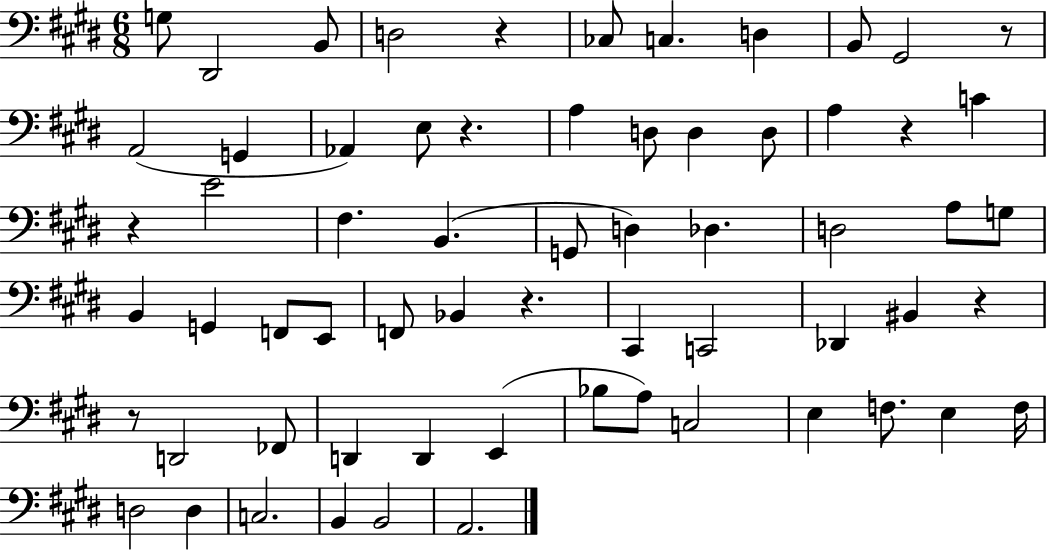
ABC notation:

X:1
T:
M:6/8
L:1/8
K:E clef=bass
=G, D,,4 B,, | =D,4 z2 | _C, =C,3 =D,2 | B,, G,,4 z |
(A,,4 =G,,2 | _A,,2) E, z3 | A,2 =D, =D,2 =D, | A,2 z2 =C2 |
z2 E4 | F,3 (B,,3 | =G,, =D,2) _D,3 | =D,4 A, =G, |
B,,2 =G,,2 =F,, E,, | =F,, _B,,2 z3 | C,,2 =C,,4 | _D,,2 ^B,,2 z2 |
z =D,,4 _F,, | =D,,2 =D,,2 (E,,2 | _B, A,) =C,4 | E,2 =F,3/2 E,2 =F,/2 |
=D,4 =D,2 | =C,6 | B,,2 B,,4 | A,,6 |]